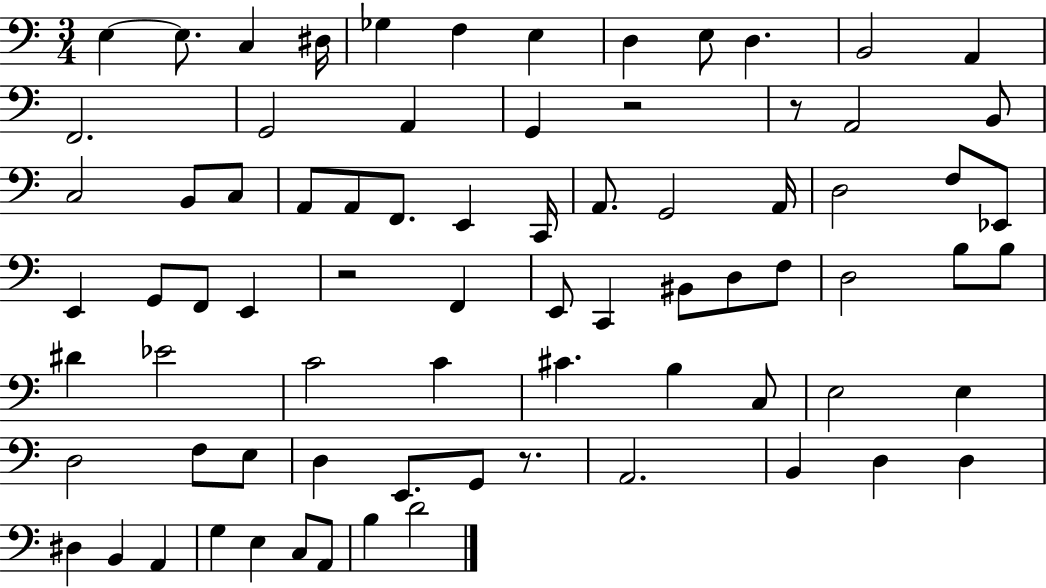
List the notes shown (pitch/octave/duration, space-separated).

E3/q E3/e. C3/q D#3/s Gb3/q F3/q E3/q D3/q E3/e D3/q. B2/h A2/q F2/h. G2/h A2/q G2/q R/h R/e A2/h B2/e C3/h B2/e C3/e A2/e A2/e F2/e. E2/q C2/s A2/e. G2/h A2/s D3/h F3/e Eb2/e E2/q G2/e F2/e E2/q R/h F2/q E2/e C2/q B#2/e D3/e F3/e D3/h B3/e B3/e D#4/q Eb4/h C4/h C4/q C#4/q. B3/q C3/e E3/h E3/q D3/h F3/e E3/e D3/q E2/e. G2/e R/e. A2/h. B2/q D3/q D3/q D#3/q B2/q A2/q G3/q E3/q C3/e A2/e B3/q D4/h